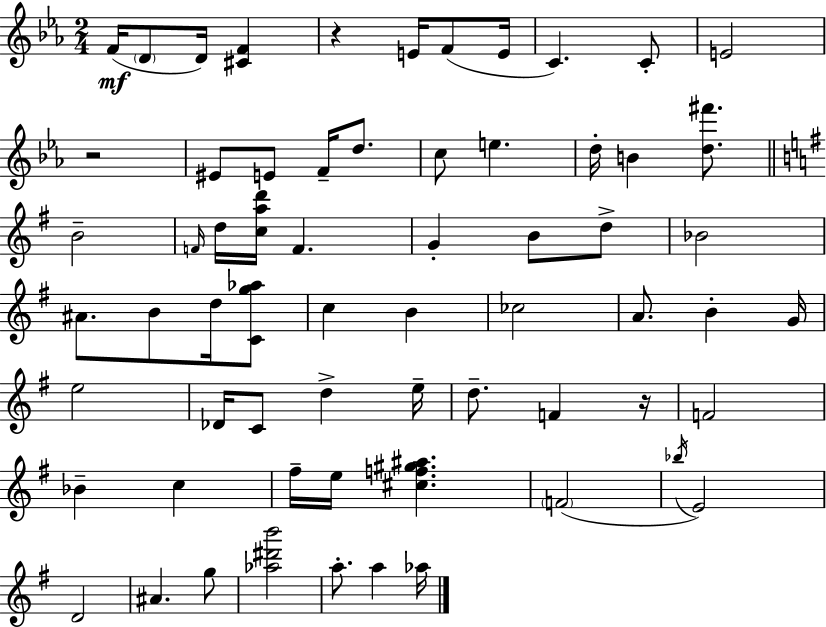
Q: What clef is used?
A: treble